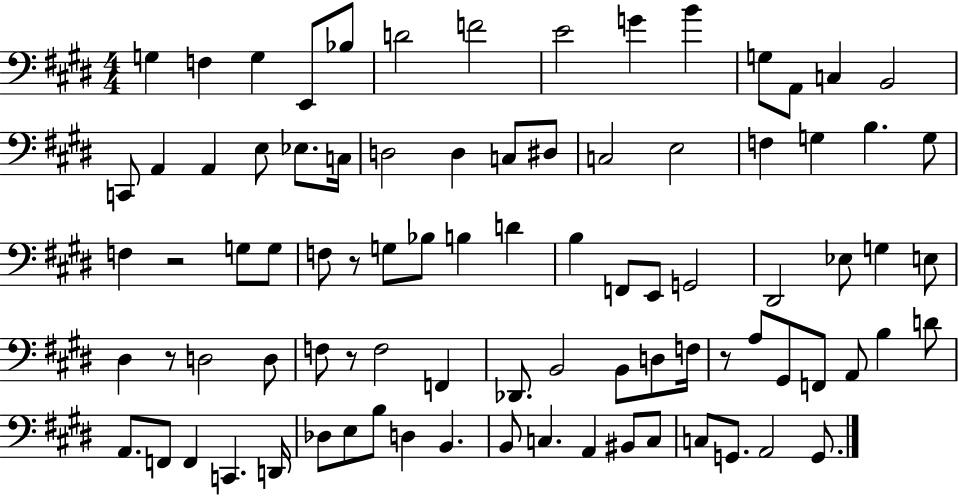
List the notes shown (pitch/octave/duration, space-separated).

G3/q F3/q G3/q E2/e Bb3/e D4/h F4/h E4/h G4/q B4/q G3/e A2/e C3/q B2/h C2/e A2/q A2/q E3/e Eb3/e. C3/s D3/h D3/q C3/e D#3/e C3/h E3/h F3/q G3/q B3/q. G3/e F3/q R/h G3/e G3/e F3/e R/e G3/e Bb3/e B3/q D4/q B3/q F2/e E2/e G2/h D#2/h Eb3/e G3/q E3/e D#3/q R/e D3/h D3/e F3/e R/e F3/h F2/q Db2/e. B2/h B2/e D3/e F3/s R/e A3/e G#2/e F2/e A2/e B3/q D4/e A2/e. F2/e F2/q C2/q. D2/s Db3/e E3/e B3/e D3/q B2/q. B2/e C3/q. A2/q B#2/e C3/e C3/e G2/e. A2/h G2/e.